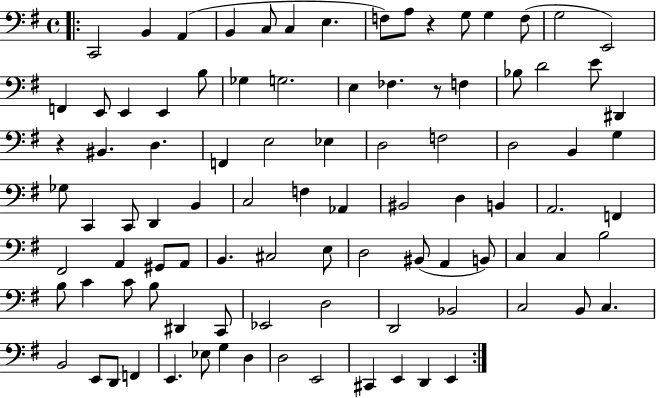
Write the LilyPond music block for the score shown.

{
  \clef bass
  \time 4/4
  \defaultTimeSignature
  \key g \major
  \repeat volta 2 { \bar ".|:" c,2 b,4 a,4( | b,4 c8 c4 e4. | f8) a8 r4 g8 g4 f8( | g2 e,2) | \break f,4 e,8 e,4 e,4 b8 | ges4 g2. | e4 fes4. r8 f4 | bes8 d'2 e'8 dis,4 | \break r4 bis,4. d4. | f,4 e2 ees4 | d2 f2 | d2 b,4 g4 | \break ges8 c,4 c,8 d,4 b,4 | c2 f4 aes,4 | bis,2 d4 b,4 | a,2. f,4 | \break fis,2 a,4 gis,8 a,8 | b,4. cis2 e8 | d2 bis,8( a,4 b,8) | c4 c4 b2 | \break b8 c'4 c'8 b8 dis,4 c,8 | ees,2 d2 | d,2 bes,2 | c2 b,8 c4. | \break b,2 e,8 d,8 f,4 | e,4. ees8 g4 d4 | d2 e,2 | cis,4 e,4 d,4 e,4 | \break }
}